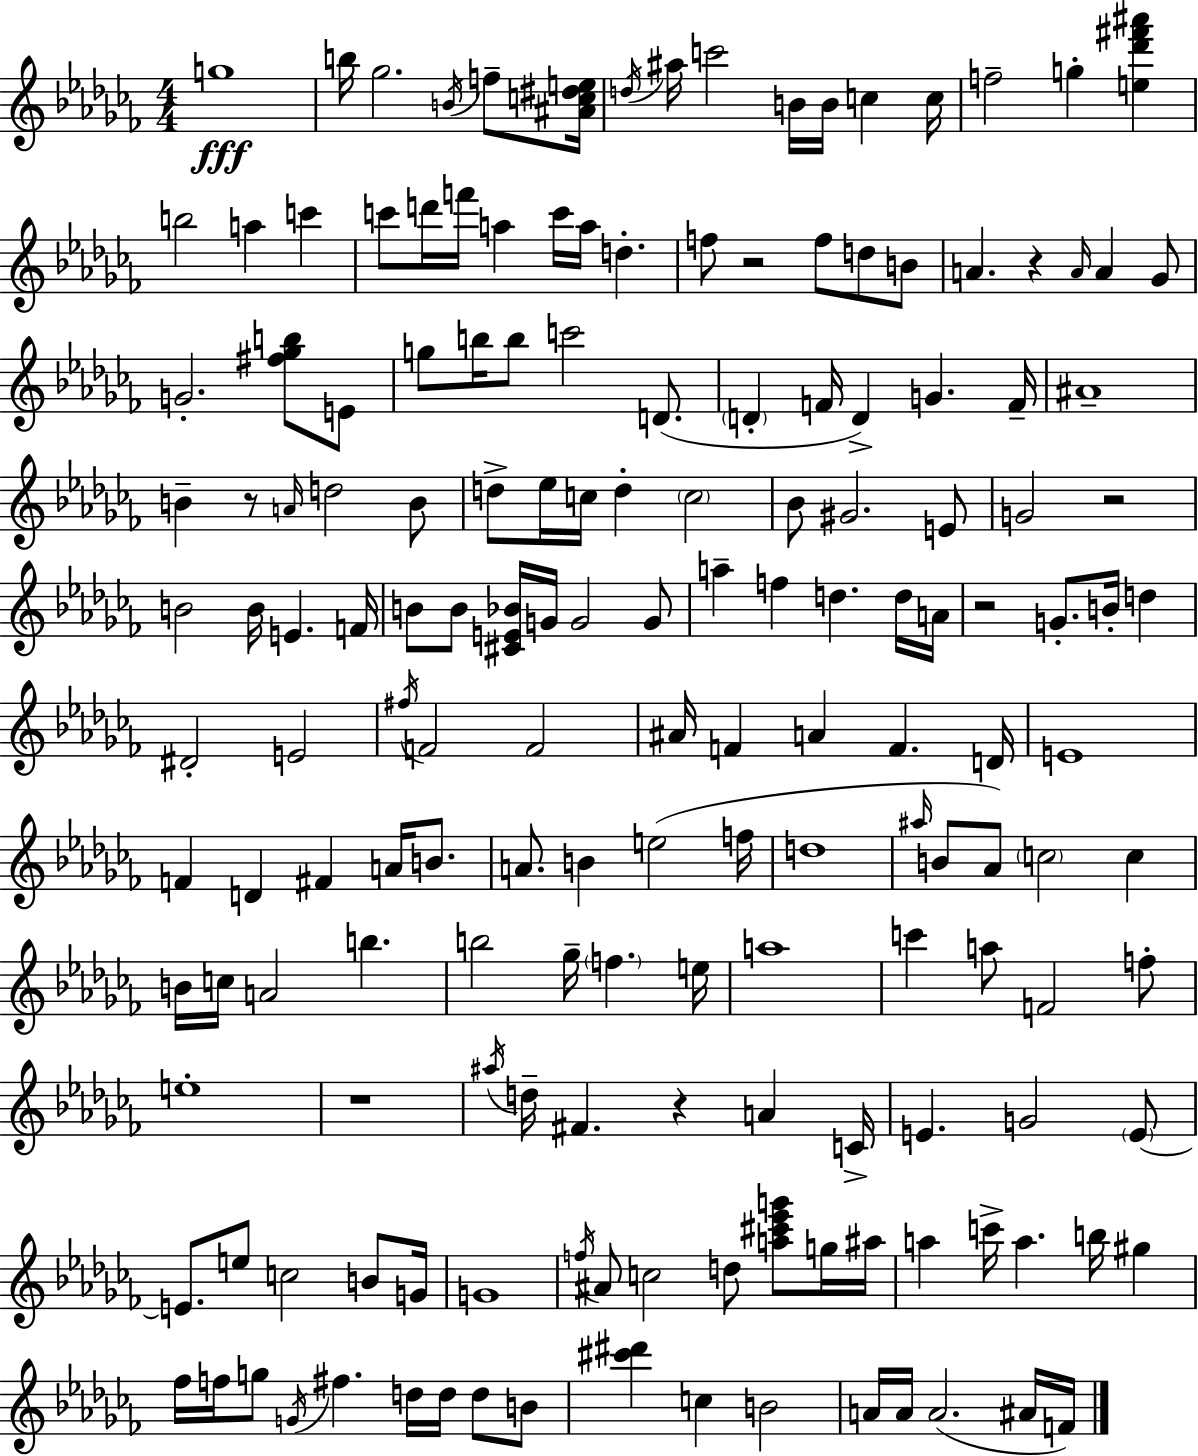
X:1
T:
M:4/4
L:1/8
K:Abm
!fff!=g8 | =b/2 g6 {/=B/2} !tenuto!=f [^A=c^d=e]/2 | {/=d/2} ^a/2 =c'4 =B/2 =B/2 =c2 =c/2 | !tenuto!=f4 .=g2 [=ed'^f'^a']2 |
=b4 =a2 =c'2 | =c' =d'/2 =f'/2 =a2 =c'/2 =a/2 .=d3 | =f z4 =f =d =B | =A3 z2 {=A/2} =A2 G |
.=G6 [^f_g=b] =E | =g =b/2 =b =c'4 (=D3/2 | .=D2 =F/2 !accent!=D2) =G3 !tenuto!=F/2 | !tenuto!^A8 |
!tenuto!=B2 z {=A/2} =d4 =B | !accent!=d e/2 =c/2 .=d2 =c4 | B ^G6 =E | =G4 z4 |
=B4 =B/2 =E3 =F/2 | =B =B [^C=E_B]/2 =G/2 =G4 =G | !tenuto!=a2 =f2 =d3 =d/2 =A/2 | z4 .=G3/2 .=B/2 =d2 |
.^D4 =E4 | {/^f/2} =F4 =F4 | ^A/2 =F2 =A2 =F3 =D/2 | =E8 |
=F2 =D2 ^F2 =A/2 =B3/2 | =A3/2 =B2 (=e4 =f/2 | =d8 | {^a/2} =B _A) =c4 =c2 |
=B/2 =c/2 =A4 =b3 | =b4 !tenuto!g/2 =f3 =e/2 | =a8 | =c'2 =a =F4 .=f |
.=e8 | z8 | {/^a/2} !tenuto!=d/2 ^F3 z2 =A2 !accent!=C/2 | =E3 =G4 =E- |
=E3/2 =e =c4 =B =G/2 | =G8 | {/=f/2} ^A =c4 =d [=a^c'e'=g'] =g/2 ^a/2 | =a2 !accent!=c'/2 =a3 =b/2 ^g2 |
f/2 =f/2 =g {/=G/2} ^f3 =d/2 =d/2 =d =B | [^c'^d']2 =c2 =B4 | =A/2 =A/2 (=A6 ^A/2 =F/2) |]